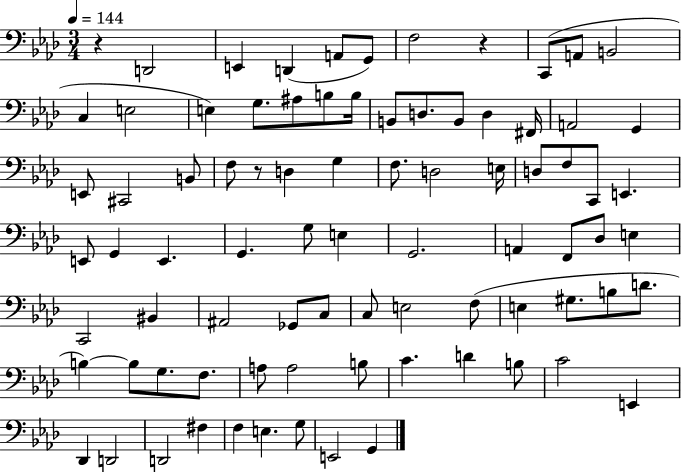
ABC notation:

X:1
T:
M:3/4
L:1/8
Q:1/4=144
K:Ab clef=bass
z2 =D,,4 | =E,,2 (=D,,2 =A,, G,,) | F,4 z2 | (C,, =A,, =B,,4 |
C,2 =E,4 | =E,2) G,3/2 ^A, =B, =B,/2 | =B,, =D,3/2 =B,, =D,2 ^F,,/2 | =A,,4 G,,2 |
=E,, ^C,,4 =B,, | F, z =D,2 G,2 | F,3/2 =D,4 =E,/2 | =D, F, C,, =E,,3 |
=E,, G,,2 =E,,3 | G,,3 G, =E,2 | G,,6 | =A,,2 F,, D, =E,2 |
C,,4 ^B,,2 | ^A,,4 _G,, C, | C, =E,4 (F, | =E,2 ^G,3/2 =B, =D3/2 |
=B,2-) =B, G,3/2 F,3/2 | =A, =A,4 =B, | C3 =D2 =B, | C4 =E,,2 |
D,,2 =D,,4 | =D,,4 ^F,2 | F,2 =E,3 G, | =E,,4 G,,2 |]